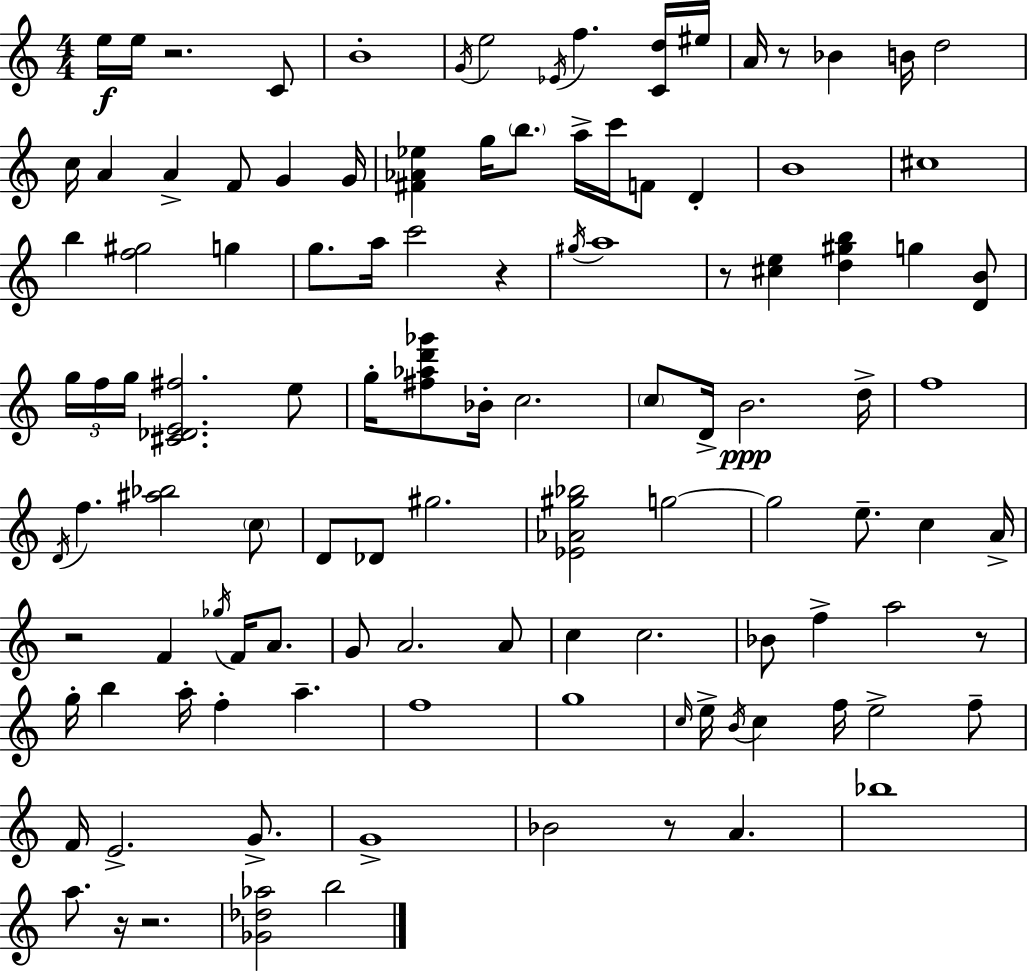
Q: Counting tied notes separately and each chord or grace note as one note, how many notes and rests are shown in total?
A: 113